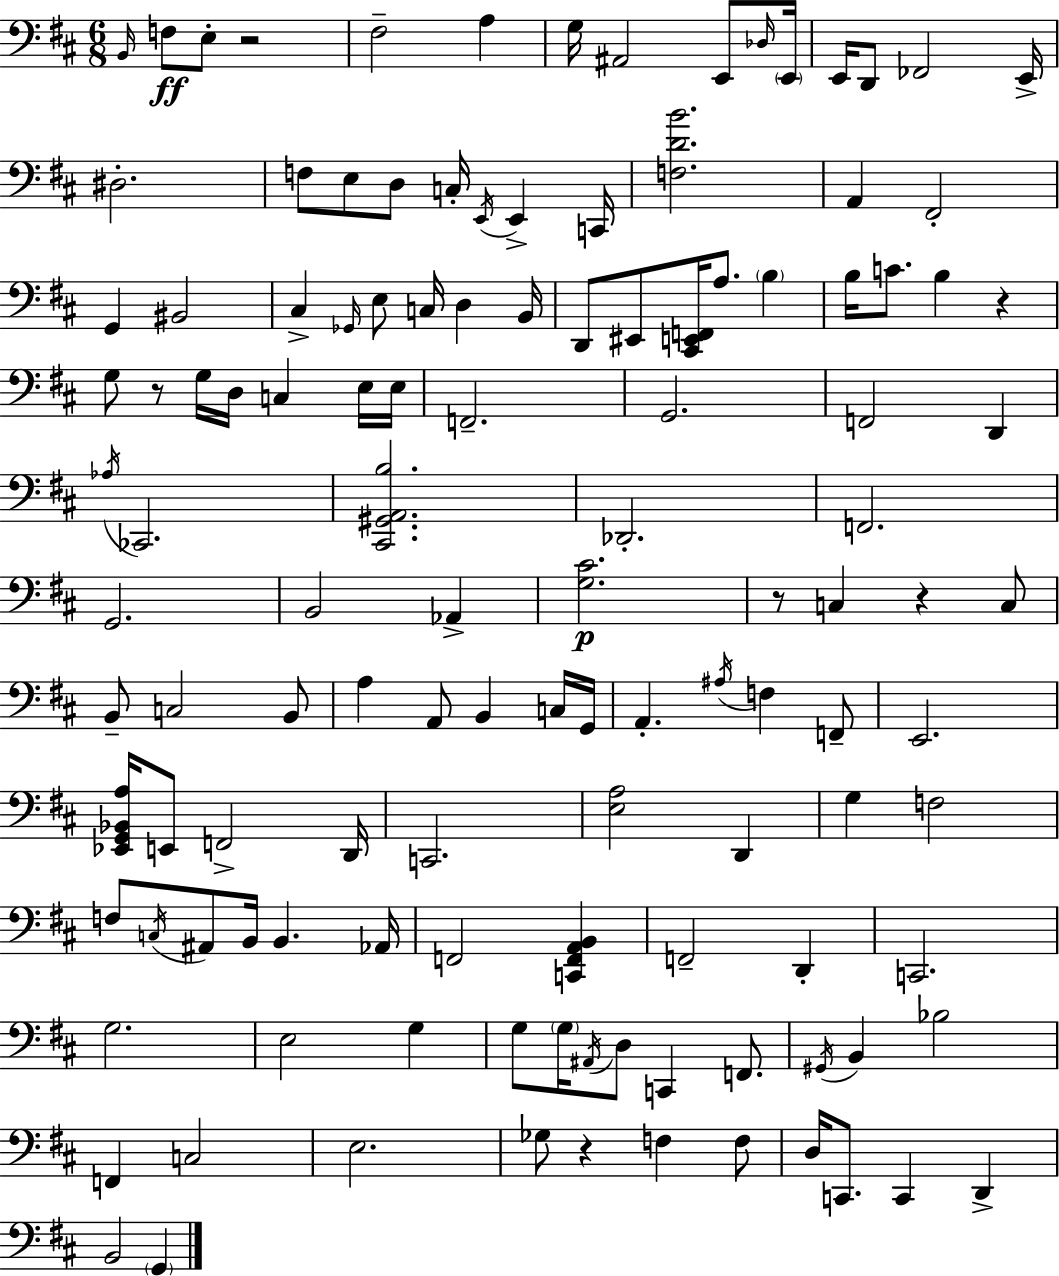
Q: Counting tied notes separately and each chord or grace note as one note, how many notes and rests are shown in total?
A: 125